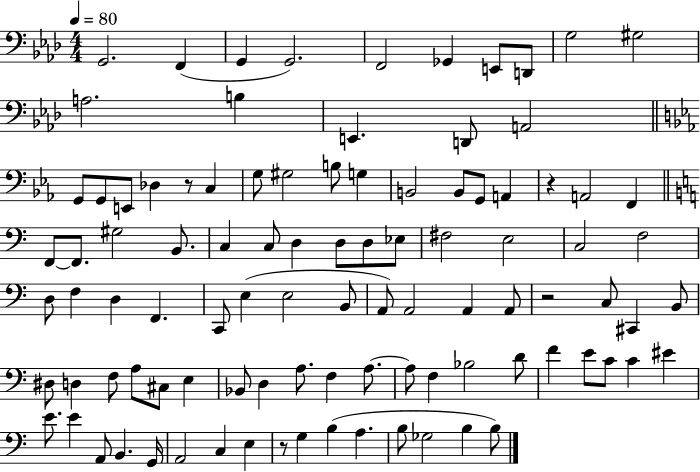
G2/h. F2/q G2/q G2/h. F2/h Gb2/q E2/e D2/e G3/h G#3/h A3/h. B3/q E2/q. D2/e A2/h G2/e G2/e E2/e Db3/q R/e C3/q G3/e G#3/h B3/e G3/q B2/h B2/e G2/e A2/q R/q A2/h F2/q F2/e F2/e. G#3/h B2/e. C3/q C3/e D3/q D3/e D3/e Eb3/e F#3/h E3/h C3/h F3/h D3/e F3/q D3/q F2/q. C2/e E3/q E3/h B2/e A2/e A2/h A2/q A2/e R/h C3/e C#2/q B2/e D#3/e D3/q F3/e A3/e C#3/e E3/q Bb2/e D3/q A3/e. F3/q A3/e. A3/e F3/q Bb3/h D4/e F4/q E4/e C4/e C4/q E#4/q E4/e. E4/q A2/e B2/q. G2/s A2/h C3/q E3/q R/e G3/q B3/q A3/q. B3/e Gb3/h B3/q B3/e